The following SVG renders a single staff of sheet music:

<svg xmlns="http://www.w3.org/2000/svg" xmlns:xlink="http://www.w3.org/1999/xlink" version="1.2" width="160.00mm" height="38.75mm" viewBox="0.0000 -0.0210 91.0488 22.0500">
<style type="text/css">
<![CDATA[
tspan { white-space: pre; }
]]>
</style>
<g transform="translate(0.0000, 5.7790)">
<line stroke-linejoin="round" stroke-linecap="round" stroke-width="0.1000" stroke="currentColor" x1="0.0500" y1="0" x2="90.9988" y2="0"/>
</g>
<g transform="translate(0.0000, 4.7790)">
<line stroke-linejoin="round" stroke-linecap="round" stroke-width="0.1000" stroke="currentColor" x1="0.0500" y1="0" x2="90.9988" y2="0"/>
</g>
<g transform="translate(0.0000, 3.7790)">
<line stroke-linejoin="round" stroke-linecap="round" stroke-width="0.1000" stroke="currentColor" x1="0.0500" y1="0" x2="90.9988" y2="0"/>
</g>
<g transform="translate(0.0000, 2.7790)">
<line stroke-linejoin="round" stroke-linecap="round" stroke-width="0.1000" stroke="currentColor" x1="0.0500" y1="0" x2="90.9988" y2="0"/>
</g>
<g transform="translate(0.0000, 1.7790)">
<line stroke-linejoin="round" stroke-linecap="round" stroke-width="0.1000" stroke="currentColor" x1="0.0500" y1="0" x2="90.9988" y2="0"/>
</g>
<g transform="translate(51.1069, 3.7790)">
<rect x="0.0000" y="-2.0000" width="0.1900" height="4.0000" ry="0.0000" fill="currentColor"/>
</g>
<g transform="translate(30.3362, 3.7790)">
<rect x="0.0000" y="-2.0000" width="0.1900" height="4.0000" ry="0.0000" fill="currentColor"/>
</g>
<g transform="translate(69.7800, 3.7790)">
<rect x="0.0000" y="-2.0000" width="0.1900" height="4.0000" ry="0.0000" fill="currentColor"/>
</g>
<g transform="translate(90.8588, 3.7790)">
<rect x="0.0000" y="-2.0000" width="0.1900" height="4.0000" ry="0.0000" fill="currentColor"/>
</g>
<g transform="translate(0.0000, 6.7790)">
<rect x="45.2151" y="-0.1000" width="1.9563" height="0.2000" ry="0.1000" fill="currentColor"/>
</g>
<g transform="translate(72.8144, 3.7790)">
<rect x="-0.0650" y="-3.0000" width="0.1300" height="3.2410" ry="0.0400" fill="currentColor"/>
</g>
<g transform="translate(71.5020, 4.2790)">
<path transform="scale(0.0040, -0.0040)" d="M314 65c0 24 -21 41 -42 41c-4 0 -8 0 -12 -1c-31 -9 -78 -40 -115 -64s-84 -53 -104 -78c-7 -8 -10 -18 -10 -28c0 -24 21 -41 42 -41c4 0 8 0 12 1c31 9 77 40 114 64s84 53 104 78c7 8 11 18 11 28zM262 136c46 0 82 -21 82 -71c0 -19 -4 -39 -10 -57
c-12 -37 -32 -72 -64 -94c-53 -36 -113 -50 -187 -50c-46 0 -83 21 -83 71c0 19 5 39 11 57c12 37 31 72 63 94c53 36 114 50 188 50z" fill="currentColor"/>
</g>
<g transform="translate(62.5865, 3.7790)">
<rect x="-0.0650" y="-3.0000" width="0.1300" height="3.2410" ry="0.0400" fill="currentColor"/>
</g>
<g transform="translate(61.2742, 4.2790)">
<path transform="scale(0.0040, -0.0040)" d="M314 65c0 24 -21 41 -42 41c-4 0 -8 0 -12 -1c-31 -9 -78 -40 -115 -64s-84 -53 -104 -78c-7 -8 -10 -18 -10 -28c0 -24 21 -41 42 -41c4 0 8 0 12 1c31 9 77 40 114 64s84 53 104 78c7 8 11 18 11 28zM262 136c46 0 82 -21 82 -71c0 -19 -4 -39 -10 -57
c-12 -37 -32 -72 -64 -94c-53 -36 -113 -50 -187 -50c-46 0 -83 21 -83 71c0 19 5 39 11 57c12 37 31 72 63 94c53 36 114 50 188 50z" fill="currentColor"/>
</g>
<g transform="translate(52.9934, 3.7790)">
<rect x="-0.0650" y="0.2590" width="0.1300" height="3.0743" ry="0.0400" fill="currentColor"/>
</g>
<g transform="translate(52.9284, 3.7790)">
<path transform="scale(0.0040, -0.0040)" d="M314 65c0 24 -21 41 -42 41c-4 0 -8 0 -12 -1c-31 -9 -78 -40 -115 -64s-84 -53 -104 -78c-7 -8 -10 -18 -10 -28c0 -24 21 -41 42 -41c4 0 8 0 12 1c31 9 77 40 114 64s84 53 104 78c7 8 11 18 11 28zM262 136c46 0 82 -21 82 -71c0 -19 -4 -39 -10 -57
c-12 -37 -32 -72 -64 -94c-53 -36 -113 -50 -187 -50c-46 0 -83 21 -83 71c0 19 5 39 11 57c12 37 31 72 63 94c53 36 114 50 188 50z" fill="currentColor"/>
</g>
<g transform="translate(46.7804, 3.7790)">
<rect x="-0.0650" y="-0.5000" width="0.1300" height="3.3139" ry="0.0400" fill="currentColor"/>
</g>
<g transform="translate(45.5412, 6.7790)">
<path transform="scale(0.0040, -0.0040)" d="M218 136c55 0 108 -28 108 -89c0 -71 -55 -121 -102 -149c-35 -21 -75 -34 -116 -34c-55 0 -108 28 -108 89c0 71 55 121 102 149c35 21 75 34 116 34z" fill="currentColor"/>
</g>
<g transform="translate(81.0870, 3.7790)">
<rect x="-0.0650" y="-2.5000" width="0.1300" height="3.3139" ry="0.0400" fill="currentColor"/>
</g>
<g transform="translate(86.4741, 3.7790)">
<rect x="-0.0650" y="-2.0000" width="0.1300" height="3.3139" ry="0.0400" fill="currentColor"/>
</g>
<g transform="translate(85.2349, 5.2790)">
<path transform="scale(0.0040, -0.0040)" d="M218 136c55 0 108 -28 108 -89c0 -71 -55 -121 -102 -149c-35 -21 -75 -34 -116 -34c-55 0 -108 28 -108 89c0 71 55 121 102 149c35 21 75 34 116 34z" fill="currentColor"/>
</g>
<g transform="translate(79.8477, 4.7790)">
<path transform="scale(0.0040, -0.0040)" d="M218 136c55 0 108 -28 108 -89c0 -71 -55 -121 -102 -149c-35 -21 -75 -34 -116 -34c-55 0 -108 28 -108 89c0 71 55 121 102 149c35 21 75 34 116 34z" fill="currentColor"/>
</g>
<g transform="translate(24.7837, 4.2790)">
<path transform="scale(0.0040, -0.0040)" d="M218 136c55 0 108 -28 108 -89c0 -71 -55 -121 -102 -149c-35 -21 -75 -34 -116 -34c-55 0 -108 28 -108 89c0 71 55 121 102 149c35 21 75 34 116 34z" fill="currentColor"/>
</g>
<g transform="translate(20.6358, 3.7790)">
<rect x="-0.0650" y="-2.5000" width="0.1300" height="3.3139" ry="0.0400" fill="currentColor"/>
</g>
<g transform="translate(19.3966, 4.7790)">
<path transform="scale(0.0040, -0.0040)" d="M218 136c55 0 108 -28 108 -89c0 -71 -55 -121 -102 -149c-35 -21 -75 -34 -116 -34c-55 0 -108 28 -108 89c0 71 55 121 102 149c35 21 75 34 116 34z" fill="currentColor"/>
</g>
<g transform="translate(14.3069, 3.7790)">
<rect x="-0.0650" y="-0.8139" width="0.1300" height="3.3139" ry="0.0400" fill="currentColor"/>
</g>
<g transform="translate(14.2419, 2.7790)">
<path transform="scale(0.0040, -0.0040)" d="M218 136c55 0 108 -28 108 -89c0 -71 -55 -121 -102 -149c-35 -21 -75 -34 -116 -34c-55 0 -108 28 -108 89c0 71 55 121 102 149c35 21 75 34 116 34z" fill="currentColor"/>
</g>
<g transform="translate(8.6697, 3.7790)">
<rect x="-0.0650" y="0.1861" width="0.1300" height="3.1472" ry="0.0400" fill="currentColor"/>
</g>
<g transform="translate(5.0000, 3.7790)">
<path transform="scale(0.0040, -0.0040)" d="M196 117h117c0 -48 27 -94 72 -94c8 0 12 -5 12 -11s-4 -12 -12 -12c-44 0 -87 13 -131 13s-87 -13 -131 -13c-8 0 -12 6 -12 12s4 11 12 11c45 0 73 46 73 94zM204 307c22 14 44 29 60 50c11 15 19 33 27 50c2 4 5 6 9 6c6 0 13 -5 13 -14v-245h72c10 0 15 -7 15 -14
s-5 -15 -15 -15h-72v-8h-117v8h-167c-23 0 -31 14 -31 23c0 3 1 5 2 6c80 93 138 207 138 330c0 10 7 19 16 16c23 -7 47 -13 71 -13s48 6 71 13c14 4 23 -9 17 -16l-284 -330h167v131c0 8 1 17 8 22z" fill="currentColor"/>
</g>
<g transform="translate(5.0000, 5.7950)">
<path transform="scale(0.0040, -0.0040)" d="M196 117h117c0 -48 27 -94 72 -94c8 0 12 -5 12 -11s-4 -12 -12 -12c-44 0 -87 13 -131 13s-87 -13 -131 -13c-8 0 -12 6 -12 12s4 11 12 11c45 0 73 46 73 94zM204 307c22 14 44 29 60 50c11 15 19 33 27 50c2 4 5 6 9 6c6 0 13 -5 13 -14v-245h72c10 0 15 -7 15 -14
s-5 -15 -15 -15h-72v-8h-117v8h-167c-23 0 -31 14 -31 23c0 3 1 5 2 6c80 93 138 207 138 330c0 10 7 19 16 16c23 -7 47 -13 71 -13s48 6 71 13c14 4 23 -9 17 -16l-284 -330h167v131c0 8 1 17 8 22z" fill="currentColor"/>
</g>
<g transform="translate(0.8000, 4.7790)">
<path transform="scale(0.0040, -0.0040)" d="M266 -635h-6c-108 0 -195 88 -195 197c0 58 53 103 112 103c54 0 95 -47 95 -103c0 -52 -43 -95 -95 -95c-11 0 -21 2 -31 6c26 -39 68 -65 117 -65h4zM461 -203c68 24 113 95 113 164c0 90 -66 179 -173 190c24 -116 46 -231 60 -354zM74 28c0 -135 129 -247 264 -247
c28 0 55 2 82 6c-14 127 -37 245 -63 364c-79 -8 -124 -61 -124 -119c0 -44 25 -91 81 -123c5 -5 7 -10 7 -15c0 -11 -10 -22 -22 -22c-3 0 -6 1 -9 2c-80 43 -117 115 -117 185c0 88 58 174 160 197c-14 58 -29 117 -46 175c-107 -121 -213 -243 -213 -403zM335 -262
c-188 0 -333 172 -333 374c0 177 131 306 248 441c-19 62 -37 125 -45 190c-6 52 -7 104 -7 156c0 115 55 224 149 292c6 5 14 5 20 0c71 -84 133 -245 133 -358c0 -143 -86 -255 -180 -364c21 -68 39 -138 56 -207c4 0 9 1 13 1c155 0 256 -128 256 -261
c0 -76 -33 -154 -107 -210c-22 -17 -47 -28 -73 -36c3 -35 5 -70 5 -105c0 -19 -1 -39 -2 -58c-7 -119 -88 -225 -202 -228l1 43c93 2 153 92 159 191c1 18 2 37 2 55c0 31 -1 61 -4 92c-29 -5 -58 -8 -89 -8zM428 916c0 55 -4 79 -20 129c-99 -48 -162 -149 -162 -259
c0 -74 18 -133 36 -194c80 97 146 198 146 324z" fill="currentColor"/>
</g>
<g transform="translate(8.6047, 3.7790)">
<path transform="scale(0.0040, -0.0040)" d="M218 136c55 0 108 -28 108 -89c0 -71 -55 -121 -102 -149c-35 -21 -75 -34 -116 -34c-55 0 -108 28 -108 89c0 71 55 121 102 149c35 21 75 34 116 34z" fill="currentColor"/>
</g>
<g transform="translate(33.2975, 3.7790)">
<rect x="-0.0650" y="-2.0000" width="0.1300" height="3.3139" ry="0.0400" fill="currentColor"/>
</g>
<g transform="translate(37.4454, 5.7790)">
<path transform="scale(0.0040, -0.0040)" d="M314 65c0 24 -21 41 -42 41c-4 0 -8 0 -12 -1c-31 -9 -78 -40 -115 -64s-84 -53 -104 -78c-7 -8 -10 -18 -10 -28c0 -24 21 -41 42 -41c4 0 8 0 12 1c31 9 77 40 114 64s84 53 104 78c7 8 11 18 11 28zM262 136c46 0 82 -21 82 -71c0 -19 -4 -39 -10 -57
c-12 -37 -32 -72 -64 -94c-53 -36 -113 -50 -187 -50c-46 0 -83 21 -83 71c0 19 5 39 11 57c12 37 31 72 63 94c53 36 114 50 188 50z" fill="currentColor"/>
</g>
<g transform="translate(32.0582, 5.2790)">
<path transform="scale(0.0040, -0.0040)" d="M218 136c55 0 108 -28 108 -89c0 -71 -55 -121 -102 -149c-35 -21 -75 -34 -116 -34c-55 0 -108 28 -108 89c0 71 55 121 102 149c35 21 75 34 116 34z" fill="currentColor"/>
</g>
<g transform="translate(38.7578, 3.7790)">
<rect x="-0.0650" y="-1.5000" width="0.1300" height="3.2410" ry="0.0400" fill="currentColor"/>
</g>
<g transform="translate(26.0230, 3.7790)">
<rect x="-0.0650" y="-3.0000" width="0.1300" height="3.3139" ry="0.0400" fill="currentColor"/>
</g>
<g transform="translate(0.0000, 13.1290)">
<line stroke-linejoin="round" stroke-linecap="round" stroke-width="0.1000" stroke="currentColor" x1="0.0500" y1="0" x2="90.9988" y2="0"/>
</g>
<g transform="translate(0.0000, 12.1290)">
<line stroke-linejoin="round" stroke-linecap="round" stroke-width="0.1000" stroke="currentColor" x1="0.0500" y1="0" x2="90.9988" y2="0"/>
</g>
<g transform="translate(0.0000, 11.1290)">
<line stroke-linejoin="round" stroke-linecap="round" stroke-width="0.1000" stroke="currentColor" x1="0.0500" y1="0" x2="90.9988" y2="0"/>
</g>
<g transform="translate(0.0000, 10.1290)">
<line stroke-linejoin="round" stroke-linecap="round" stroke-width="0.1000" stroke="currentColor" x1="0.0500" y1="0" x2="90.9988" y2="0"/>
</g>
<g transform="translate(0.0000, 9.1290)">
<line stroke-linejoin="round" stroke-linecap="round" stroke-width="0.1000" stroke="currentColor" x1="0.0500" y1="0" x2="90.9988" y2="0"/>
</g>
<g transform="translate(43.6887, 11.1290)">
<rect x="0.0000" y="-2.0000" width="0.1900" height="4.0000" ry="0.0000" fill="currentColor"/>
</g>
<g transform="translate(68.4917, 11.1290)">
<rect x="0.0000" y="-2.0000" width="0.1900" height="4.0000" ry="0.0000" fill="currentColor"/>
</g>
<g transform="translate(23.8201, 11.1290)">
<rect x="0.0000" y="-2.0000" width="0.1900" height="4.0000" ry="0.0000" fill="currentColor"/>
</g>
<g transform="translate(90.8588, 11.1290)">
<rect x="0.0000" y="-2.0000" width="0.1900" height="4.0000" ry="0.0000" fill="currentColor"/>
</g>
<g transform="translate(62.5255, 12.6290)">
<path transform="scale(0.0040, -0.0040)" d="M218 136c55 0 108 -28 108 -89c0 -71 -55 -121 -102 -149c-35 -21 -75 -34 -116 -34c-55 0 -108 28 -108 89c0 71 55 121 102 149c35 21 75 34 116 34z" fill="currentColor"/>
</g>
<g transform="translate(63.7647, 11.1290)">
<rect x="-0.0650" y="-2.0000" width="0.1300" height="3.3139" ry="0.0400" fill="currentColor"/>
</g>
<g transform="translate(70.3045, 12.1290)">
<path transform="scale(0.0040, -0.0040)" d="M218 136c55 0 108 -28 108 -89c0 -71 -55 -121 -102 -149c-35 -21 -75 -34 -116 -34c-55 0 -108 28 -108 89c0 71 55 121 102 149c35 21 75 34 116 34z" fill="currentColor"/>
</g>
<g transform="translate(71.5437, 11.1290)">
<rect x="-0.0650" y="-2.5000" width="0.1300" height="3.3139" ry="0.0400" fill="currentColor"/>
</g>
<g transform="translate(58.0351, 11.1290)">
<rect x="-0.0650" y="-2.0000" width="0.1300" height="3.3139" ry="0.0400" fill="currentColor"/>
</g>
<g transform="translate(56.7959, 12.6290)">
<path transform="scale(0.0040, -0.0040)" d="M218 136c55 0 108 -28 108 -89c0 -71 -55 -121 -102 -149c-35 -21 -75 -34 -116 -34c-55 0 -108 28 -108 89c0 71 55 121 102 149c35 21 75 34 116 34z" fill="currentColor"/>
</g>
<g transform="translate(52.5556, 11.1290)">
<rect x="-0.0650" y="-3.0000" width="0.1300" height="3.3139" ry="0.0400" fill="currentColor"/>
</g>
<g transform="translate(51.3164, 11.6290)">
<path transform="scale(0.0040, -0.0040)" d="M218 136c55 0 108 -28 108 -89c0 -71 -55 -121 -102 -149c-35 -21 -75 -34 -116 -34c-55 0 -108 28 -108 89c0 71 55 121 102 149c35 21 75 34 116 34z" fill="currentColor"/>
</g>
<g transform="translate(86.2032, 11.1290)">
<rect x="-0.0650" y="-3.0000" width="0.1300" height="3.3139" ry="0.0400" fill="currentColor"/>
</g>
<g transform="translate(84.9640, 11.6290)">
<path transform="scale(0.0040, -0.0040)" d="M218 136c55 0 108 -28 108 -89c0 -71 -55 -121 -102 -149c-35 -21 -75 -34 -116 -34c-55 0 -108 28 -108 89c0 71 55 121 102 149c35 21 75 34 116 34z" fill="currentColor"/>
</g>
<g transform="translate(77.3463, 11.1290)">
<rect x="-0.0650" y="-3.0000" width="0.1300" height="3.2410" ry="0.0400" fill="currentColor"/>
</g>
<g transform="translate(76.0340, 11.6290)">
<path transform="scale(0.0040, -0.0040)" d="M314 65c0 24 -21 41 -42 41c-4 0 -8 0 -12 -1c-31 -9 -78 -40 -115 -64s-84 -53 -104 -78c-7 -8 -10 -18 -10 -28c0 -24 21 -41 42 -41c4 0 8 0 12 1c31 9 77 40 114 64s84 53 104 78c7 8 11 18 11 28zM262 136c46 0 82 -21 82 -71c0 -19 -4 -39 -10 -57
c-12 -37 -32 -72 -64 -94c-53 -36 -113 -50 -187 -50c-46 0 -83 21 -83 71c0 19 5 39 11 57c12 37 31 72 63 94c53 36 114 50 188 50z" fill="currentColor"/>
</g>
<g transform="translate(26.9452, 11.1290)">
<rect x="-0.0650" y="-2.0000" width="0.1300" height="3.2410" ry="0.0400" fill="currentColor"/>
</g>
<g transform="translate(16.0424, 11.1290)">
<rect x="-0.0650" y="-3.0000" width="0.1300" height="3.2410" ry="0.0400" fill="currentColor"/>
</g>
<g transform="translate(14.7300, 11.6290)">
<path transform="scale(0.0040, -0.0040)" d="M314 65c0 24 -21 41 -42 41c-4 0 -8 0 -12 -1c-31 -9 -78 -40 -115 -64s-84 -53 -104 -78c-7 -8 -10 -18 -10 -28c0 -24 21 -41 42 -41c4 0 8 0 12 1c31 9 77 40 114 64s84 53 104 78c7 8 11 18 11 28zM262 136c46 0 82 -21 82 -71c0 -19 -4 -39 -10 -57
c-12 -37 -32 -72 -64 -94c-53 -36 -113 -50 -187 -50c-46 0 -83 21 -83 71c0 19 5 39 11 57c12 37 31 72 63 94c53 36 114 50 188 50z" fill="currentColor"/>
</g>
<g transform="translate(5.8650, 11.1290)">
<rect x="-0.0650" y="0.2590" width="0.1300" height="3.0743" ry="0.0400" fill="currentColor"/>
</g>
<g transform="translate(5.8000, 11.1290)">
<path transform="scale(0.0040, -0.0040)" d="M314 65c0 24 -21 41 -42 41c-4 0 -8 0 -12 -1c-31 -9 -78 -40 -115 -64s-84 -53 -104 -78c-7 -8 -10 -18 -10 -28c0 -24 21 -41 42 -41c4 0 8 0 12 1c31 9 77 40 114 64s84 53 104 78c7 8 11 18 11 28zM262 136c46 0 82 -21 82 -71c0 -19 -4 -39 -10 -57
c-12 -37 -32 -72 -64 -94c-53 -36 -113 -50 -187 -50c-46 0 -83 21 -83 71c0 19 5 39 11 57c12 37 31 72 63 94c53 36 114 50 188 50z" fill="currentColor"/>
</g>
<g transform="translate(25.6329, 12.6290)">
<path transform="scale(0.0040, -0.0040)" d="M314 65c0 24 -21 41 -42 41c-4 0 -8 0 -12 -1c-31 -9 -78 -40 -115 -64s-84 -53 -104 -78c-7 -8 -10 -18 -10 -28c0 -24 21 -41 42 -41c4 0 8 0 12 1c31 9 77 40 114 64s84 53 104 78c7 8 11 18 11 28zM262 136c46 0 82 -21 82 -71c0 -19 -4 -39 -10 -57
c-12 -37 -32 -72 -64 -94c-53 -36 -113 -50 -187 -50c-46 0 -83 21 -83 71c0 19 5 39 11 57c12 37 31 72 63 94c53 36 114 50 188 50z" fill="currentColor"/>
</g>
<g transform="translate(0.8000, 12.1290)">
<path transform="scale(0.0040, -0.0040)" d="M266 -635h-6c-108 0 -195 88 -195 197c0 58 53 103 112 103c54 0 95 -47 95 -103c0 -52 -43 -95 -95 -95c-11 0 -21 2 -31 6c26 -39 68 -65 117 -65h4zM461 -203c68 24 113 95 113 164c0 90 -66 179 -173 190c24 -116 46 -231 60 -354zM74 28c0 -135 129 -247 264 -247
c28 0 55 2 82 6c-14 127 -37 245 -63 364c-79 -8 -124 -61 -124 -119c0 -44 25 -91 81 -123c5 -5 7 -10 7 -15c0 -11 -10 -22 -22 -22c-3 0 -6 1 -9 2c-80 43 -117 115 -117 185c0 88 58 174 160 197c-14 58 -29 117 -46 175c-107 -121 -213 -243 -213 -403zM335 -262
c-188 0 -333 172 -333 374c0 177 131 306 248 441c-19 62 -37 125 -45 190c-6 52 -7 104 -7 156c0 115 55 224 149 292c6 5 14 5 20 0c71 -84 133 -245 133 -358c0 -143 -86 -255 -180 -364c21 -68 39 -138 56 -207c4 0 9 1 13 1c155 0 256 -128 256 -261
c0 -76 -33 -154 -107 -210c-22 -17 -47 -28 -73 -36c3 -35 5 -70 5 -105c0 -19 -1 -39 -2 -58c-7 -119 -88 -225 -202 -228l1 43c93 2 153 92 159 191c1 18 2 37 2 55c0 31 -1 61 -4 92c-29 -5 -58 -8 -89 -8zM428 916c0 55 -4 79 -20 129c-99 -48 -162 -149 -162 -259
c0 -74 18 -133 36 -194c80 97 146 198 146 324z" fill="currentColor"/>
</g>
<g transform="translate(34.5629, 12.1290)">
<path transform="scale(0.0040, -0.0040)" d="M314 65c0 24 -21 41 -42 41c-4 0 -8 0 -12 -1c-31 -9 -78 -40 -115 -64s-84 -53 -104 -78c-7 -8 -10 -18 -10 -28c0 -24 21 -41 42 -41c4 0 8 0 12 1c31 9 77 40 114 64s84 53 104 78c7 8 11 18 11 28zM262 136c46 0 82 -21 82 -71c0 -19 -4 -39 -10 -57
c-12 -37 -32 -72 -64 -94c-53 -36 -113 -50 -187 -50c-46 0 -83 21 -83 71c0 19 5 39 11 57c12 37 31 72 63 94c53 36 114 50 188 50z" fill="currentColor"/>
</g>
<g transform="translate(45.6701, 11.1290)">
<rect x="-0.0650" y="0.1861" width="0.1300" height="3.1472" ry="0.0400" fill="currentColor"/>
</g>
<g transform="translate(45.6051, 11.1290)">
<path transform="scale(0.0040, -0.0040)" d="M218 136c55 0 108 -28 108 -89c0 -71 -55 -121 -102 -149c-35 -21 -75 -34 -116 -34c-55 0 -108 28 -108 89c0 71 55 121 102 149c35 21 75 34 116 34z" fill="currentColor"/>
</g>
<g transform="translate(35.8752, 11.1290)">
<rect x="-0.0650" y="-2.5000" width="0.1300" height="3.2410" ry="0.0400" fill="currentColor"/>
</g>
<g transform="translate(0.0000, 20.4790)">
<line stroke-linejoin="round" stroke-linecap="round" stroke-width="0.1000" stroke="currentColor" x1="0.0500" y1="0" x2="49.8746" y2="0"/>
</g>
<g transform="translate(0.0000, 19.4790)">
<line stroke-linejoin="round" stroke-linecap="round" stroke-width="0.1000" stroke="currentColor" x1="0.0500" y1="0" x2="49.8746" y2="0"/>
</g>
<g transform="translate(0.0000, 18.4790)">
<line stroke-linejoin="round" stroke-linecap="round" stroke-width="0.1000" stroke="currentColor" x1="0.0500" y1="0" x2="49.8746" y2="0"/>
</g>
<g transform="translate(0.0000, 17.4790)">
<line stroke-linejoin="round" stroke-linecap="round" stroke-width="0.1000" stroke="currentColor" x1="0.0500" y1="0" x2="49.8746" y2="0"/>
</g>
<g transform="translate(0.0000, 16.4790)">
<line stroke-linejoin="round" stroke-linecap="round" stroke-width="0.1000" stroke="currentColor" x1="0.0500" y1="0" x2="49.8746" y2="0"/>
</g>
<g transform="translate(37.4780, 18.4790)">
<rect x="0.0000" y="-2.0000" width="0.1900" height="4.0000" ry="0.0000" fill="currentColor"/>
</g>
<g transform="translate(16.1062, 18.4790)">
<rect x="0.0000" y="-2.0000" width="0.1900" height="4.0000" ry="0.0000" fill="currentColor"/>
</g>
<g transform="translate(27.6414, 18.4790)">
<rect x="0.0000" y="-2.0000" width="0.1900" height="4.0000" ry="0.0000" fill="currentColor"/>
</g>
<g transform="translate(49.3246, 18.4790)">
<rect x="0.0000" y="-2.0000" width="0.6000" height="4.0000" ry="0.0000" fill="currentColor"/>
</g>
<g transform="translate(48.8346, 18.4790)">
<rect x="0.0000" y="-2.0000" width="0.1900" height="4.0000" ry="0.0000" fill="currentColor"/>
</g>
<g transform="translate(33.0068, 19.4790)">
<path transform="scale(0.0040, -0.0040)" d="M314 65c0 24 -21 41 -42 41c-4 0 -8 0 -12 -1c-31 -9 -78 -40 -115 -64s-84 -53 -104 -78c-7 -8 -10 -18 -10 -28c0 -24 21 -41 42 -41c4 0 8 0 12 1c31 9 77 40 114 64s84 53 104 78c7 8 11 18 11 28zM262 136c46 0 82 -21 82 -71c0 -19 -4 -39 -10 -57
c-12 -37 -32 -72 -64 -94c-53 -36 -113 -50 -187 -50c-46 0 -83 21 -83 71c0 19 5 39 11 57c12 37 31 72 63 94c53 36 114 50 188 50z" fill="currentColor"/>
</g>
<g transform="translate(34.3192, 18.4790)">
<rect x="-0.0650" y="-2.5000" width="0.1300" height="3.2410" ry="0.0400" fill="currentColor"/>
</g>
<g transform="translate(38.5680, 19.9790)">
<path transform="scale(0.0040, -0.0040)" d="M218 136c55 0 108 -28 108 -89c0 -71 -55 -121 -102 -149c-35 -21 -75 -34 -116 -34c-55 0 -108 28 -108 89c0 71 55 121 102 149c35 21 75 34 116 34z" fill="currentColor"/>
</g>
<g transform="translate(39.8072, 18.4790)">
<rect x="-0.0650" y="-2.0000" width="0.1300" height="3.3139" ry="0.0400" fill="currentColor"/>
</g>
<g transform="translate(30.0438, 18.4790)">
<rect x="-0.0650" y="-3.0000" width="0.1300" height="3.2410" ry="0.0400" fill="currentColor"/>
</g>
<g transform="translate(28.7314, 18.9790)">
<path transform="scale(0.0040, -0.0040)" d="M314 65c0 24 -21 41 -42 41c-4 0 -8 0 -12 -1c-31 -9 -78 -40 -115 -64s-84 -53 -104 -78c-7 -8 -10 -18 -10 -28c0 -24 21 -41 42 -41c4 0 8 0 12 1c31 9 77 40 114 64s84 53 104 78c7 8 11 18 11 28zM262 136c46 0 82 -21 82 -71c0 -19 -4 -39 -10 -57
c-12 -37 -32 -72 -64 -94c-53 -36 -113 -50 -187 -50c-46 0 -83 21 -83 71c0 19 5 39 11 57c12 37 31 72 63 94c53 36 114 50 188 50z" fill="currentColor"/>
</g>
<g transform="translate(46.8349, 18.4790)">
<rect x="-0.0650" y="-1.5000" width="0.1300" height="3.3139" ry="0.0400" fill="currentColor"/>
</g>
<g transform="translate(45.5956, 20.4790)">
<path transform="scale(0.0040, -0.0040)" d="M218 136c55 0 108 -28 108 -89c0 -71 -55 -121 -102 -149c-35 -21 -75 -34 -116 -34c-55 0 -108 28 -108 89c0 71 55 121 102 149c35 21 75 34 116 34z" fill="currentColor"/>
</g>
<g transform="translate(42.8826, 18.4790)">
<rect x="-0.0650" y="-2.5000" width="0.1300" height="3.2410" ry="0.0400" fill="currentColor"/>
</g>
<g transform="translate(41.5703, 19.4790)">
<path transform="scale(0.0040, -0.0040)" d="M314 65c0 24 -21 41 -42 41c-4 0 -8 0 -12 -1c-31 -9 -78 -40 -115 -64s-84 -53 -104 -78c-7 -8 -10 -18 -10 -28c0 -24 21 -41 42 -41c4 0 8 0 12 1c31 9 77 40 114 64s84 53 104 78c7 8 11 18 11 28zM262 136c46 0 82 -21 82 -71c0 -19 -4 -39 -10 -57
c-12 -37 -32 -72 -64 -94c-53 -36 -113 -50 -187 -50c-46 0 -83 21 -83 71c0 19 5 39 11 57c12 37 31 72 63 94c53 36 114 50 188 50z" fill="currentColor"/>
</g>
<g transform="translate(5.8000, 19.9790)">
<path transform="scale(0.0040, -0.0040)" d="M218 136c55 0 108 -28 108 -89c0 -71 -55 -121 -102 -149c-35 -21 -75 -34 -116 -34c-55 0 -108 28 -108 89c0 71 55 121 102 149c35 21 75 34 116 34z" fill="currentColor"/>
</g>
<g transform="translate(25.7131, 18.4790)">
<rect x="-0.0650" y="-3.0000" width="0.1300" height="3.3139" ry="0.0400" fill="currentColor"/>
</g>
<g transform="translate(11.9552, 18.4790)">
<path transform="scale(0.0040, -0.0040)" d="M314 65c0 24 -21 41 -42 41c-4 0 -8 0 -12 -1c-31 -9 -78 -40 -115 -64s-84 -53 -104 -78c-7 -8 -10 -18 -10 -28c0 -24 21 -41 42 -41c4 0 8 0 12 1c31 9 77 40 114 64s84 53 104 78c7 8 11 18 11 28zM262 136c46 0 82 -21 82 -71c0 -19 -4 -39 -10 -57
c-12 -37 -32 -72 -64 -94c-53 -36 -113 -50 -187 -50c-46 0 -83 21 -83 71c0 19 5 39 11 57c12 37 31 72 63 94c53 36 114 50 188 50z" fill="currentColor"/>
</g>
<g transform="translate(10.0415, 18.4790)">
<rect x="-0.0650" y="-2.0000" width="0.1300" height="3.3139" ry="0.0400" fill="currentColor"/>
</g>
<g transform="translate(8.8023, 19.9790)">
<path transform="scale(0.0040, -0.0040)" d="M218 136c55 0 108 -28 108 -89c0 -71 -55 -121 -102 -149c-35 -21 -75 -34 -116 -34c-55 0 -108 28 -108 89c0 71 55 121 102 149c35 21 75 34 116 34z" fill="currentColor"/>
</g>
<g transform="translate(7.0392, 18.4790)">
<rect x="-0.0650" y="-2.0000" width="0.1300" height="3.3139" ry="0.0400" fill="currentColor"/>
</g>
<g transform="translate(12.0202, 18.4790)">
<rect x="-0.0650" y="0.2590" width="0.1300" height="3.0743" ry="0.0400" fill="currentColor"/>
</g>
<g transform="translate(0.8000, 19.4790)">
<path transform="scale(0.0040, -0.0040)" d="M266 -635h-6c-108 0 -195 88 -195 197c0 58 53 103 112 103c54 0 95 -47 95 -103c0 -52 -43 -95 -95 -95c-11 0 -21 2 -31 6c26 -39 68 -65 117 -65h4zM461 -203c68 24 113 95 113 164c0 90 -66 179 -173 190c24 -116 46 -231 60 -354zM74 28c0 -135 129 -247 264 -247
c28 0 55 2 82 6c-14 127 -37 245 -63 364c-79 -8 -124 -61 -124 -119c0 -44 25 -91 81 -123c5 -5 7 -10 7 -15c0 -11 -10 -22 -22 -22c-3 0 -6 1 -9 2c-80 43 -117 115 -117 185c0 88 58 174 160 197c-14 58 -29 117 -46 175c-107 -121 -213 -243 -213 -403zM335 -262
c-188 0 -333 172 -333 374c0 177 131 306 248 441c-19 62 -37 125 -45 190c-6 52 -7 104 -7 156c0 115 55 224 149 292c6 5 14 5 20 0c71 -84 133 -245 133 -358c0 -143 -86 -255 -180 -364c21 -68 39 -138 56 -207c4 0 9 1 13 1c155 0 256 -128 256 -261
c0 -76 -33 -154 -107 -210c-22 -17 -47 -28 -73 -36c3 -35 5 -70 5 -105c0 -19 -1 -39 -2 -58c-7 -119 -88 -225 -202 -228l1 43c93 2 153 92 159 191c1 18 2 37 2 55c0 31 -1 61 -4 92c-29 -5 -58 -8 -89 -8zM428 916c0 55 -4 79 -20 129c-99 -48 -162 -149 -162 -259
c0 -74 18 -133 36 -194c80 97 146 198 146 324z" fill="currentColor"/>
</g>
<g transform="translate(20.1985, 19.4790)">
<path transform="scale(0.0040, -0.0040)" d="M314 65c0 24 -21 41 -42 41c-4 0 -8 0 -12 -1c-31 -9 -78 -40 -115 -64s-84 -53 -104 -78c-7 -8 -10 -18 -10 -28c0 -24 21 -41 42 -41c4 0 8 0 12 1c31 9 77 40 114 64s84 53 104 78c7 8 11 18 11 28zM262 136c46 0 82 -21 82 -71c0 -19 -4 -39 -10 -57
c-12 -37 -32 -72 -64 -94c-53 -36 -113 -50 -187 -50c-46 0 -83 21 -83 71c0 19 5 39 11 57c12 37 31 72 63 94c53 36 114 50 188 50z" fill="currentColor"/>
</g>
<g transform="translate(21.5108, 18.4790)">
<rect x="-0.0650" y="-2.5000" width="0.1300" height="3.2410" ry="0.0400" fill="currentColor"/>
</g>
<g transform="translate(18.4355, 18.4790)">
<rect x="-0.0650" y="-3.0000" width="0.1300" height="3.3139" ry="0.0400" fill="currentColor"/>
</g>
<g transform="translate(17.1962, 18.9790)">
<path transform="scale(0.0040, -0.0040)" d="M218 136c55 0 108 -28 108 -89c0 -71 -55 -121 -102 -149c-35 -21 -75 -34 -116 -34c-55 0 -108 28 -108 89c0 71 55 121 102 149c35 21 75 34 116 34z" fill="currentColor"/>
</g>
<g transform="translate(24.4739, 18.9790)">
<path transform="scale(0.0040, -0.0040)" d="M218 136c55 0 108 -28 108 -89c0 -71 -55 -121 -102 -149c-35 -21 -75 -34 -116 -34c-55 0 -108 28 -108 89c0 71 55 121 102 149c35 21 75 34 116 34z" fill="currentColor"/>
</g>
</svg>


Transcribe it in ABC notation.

X:1
T:
M:4/4
L:1/8
K:C
B2 d2 G2 A2 | F2 E4 C2 | B4 A4 | A4 G2 F2 |
B4 A4 | F4 G4 | B2 A2 F2 F2 | G2 A4 A2 |
F2 F2 B4 | A2 G4 A2 | A4 G4 | F2 G4 E2 |]